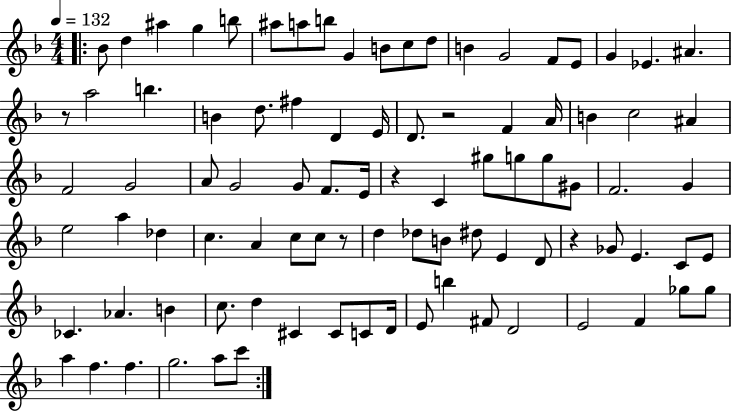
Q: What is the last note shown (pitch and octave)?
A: C6